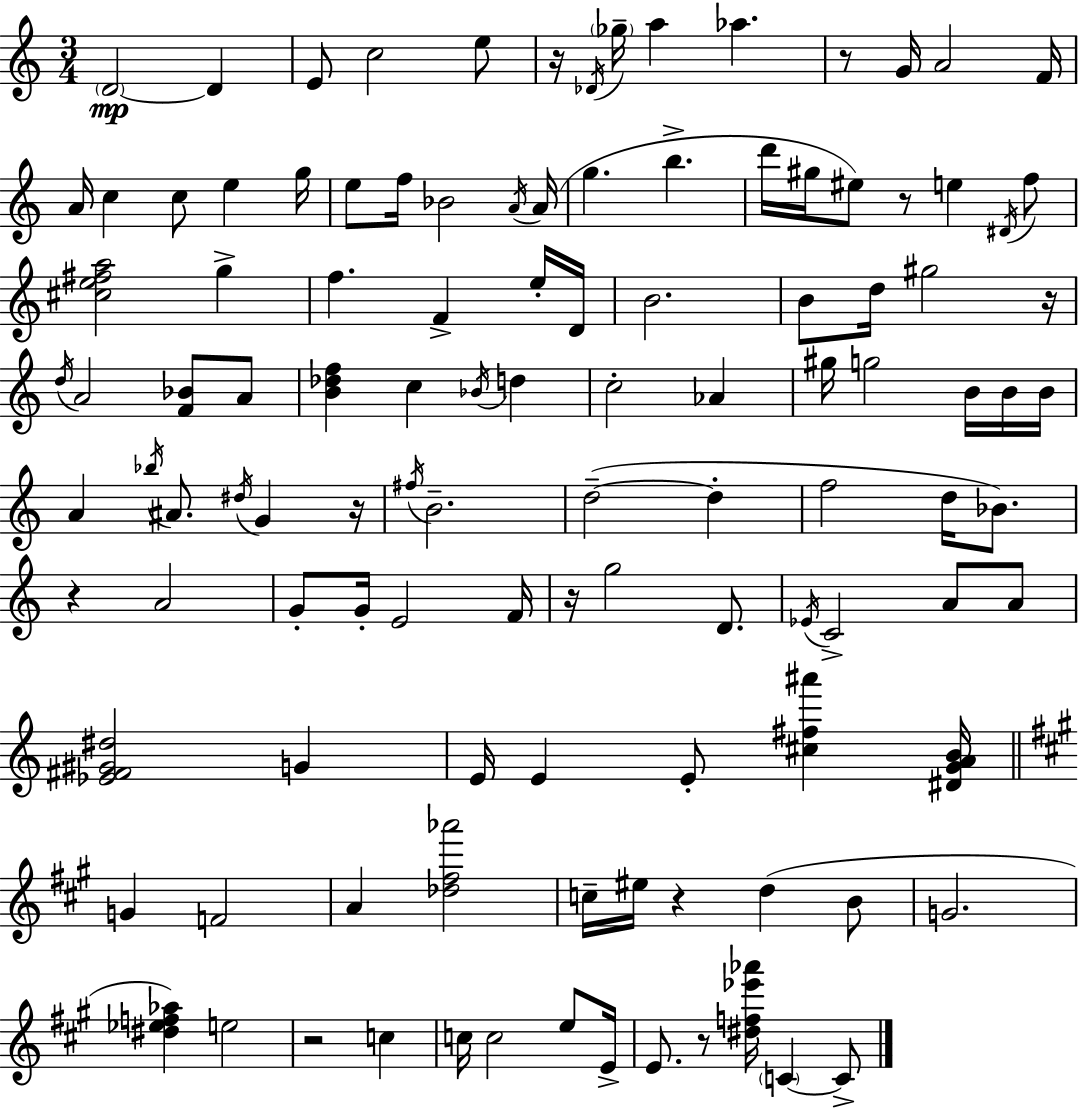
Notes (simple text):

D4/h D4/q E4/e C5/h E5/e R/s {Db4/s} Gb5/s A5/q Ab5/q. R/e G4/s A4/h F4/s A4/s C5/q C5/e E5/q G5/s E5/e F5/s Bb4/h {A4/s} A4/s G5/q. B5/q. D6/s G#5/s E#5/e R/e E5/q {D#4/s} F5/e [C#5,E5,F#5,A5]/h G5/q F5/q. F4/q E5/s D4/s B4/h. B4/e D5/s G#5/h R/s {D5/s} A4/h [F4,Bb4]/e A4/e [B4,Db5,F5]/q C5/q {Bb4/s} D5/q C5/h Ab4/q G#5/s G5/h B4/s B4/s B4/s A4/q {Bb5/s} A#4/e. {D#5/s} G4/q R/s {F#5/s} B4/h. D5/h D5/q F5/h D5/s Bb4/e. R/q A4/h G4/e G4/s E4/h F4/s R/s G5/h D4/e. {Eb4/s} C4/h A4/e A4/e [Eb4,F#4,G#4,D#5]/h G4/q E4/s E4/q E4/e [C#5,F#5,A#6]/q [D#4,G4,A4,B4]/s G4/q F4/h A4/q [Db5,F#5,Ab6]/h C5/s E#5/s R/q D5/q B4/e G4/h. [D#5,Eb5,F5,Ab5]/q E5/h R/h C5/q C5/s C5/h E5/e E4/s E4/e. R/e [D#5,F5,Eb6,Ab6]/s C4/q C4/e